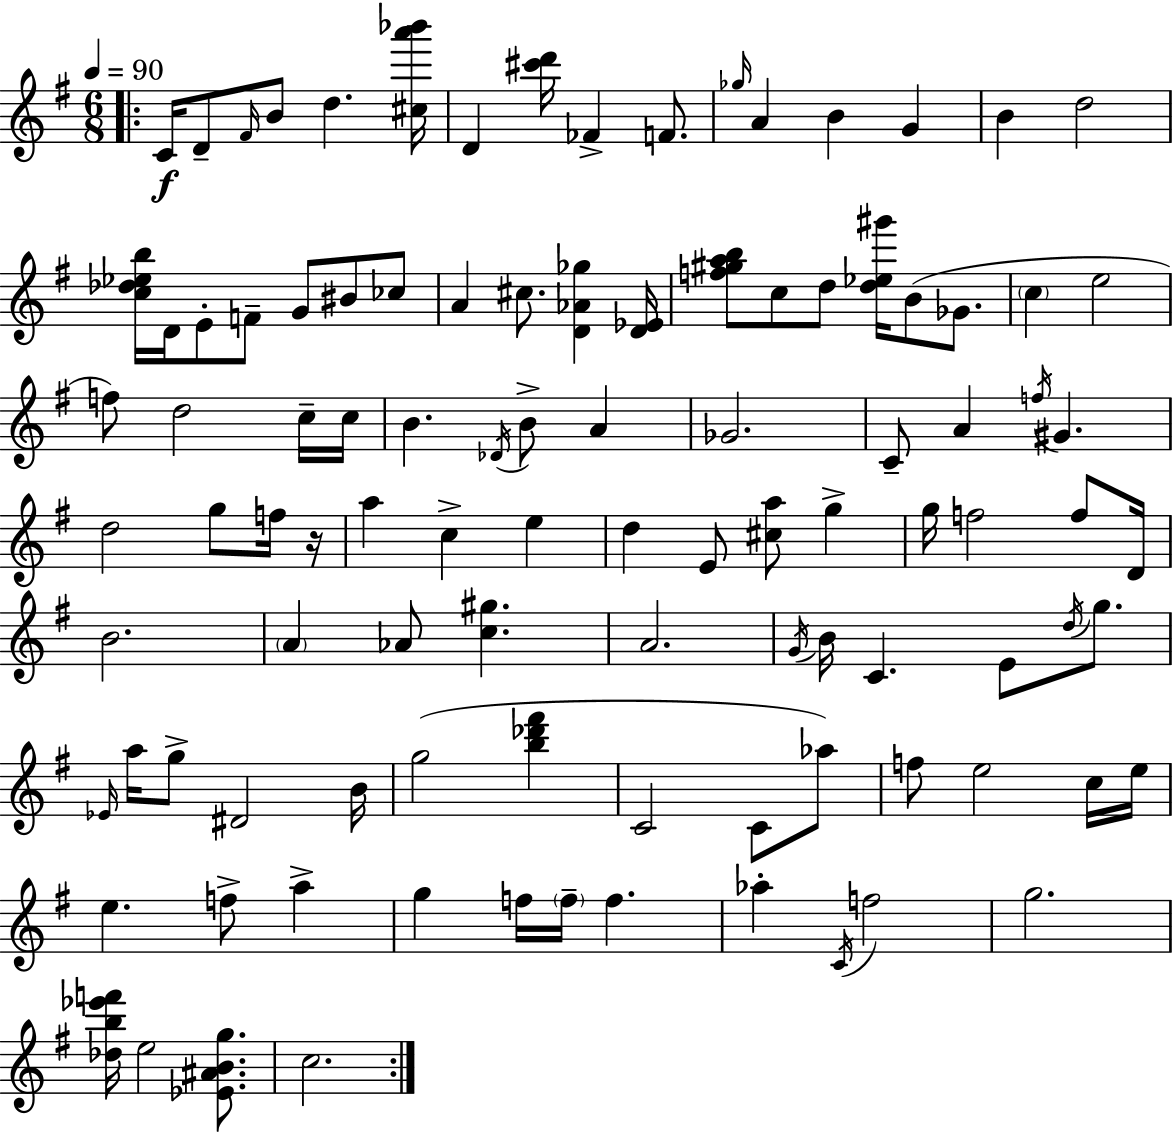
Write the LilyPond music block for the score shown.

{
  \clef treble
  \numericTimeSignature
  \time 6/8
  \key e \minor
  \tempo 4 = 90
  \repeat volta 2 { \bar ".|:" c'16\f d'8-- \grace { fis'16 } b'8 d''4. <cis'' a''' bes'''>16 | d'4 <cis''' d'''>16 fes'4-> f'8. | \grace { ges''16 } a'4 b'4 g'4 | b'4 d''2 | \break <c'' des'' ees'' b''>16 d'16 e'8-. f'8-- g'8 bis'8 ces''8 | a'4 cis''8. <d' aes' ges''>4 <d' ees'>16 | <f'' gis'' a'' b''>8 c''8 d''8 <d'' ees'' gis'''>16 b'8( ges'8. | \parenthesize c''4 e''2 | \break f''8) d''2 c''16-- c''16 | b'4. \acciaccatura { des'16 } b'8-> a'4 | ges'2. | c'8-- a'4 \acciaccatura { f''16 } gis'4. | \break d''2 g''8 f''16 r16 | a''4 c''4-> e''4 | d''4 e'8 <cis'' a''>8 g''4-> | g''16 f''2 f''8 d'16 | \break b'2. | \parenthesize a'4 aes'8 <c'' gis''>4. | a'2. | \acciaccatura { g'16 } b'16 c'4. e'8 \acciaccatura { d''16 } g''8. | \break \grace { ees'16 } a''16 g''8-> dis'2 b'16 | g''2( <b'' des''' fis'''>4 | c'2 c'8 aes''8) | f''8 e''2 c''16 e''16 | \break e''4. f''8-> a''4-> | g''4 f''16 \parenthesize f''16-- f''4. | aes''4-. \acciaccatura { c'16 } f''2 | g''2. | \break <des'' b'' ees''' f'''>16 e''2 <ees' ais' b' g''>8. | c''2. | }
}